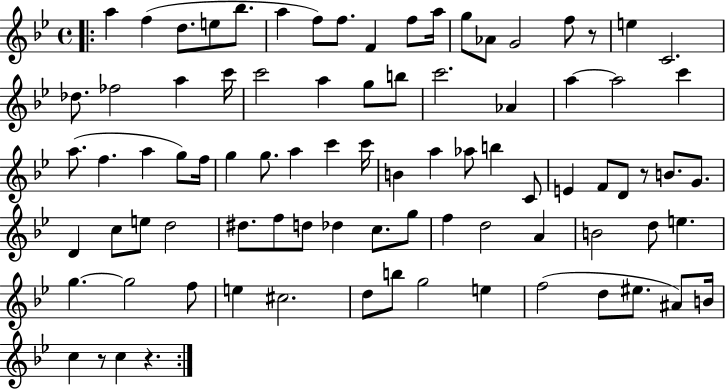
A5/q F5/q D5/e. E5/e Bb5/e. A5/q F5/e F5/e. F4/q F5/e A5/s G5/e Ab4/e G4/h F5/e R/e E5/q C4/h. Db5/e. Fb5/h A5/q C6/s C6/h A5/q G5/e B5/e C6/h. Ab4/q A5/q A5/h C6/q A5/e. F5/q. A5/q G5/e F5/s G5/q G5/e. A5/q C6/q C6/s B4/q A5/q Ab5/e B5/q C4/e E4/q F4/e D4/e R/e B4/e. G4/e. D4/q C5/e E5/e D5/h D#5/e. F5/e D5/e Db5/q C5/e. G5/e F5/q D5/h A4/q B4/h D5/e E5/q. G5/q. G5/h F5/e E5/q C#5/h. D5/e B5/e G5/h E5/q F5/h D5/e E#5/e. A#4/e B4/s C5/q R/e C5/q R/q.